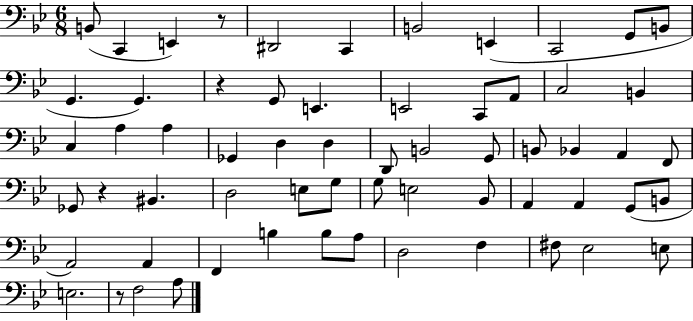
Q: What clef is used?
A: bass